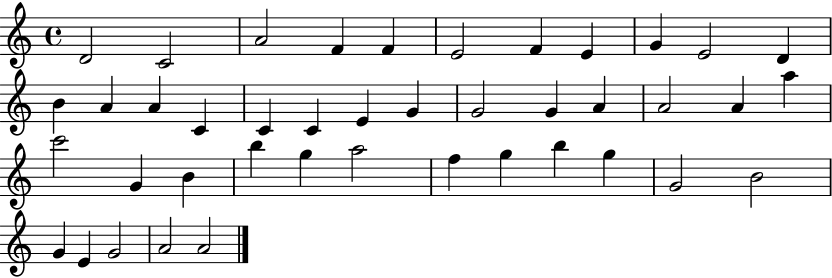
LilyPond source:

{
  \clef treble
  \time 4/4
  \defaultTimeSignature
  \key c \major
  d'2 c'2 | a'2 f'4 f'4 | e'2 f'4 e'4 | g'4 e'2 d'4 | \break b'4 a'4 a'4 c'4 | c'4 c'4 e'4 g'4 | g'2 g'4 a'4 | a'2 a'4 a''4 | \break c'''2 g'4 b'4 | b''4 g''4 a''2 | f''4 g''4 b''4 g''4 | g'2 b'2 | \break g'4 e'4 g'2 | a'2 a'2 | \bar "|."
}